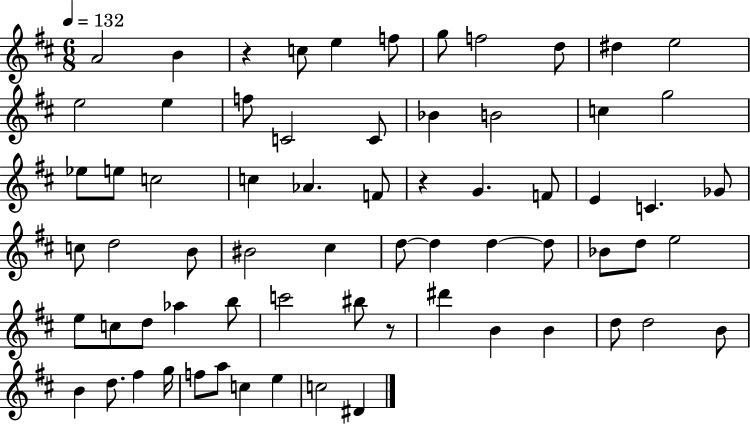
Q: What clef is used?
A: treble